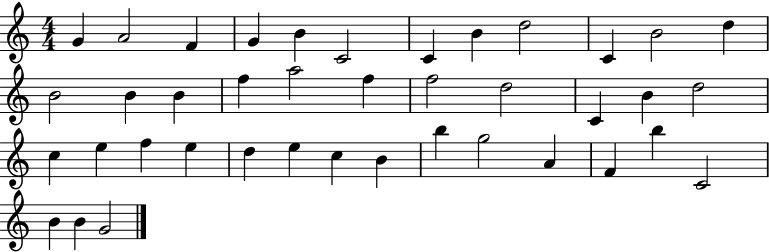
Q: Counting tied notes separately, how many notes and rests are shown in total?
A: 40